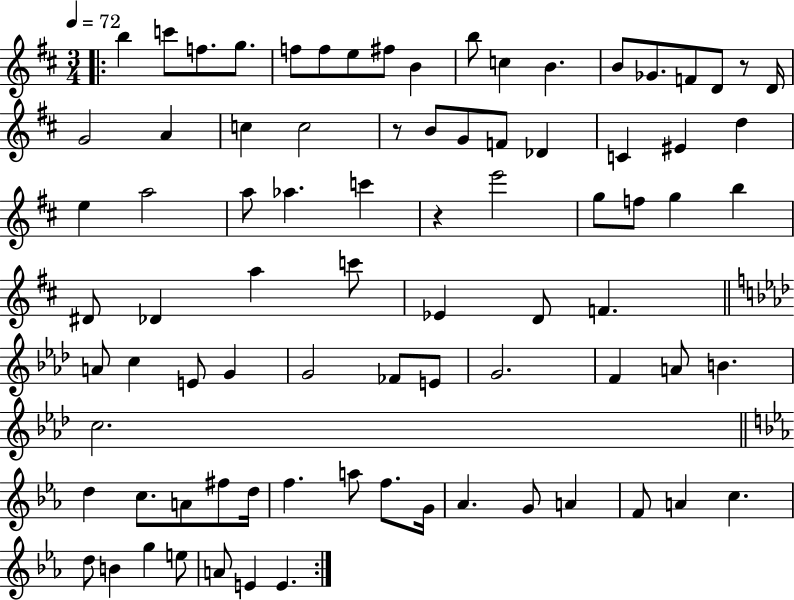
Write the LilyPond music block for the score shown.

{
  \clef treble
  \numericTimeSignature
  \time 3/4
  \key d \major
  \tempo 4 = 72
  \repeat volta 2 { \bar ".|:" b''4 c'''8 f''8. g''8. | f''8 f''8 e''8 fis''8 b'4 | b''8 c''4 b'4. | b'8 ges'8. f'8 d'8 r8 d'16 | \break g'2 a'4 | c''4 c''2 | r8 b'8 g'8 f'8 des'4 | c'4 eis'4 d''4 | \break e''4 a''2 | a''8 aes''4. c'''4 | r4 e'''2 | g''8 f''8 g''4 b''4 | \break dis'8 des'4 a''4 c'''8 | ees'4 d'8 f'4. | \bar "||" \break \key aes \major a'8 c''4 e'8 g'4 | g'2 fes'8 e'8 | g'2. | f'4 a'8 b'4. | \break c''2. | \bar "||" \break \key ees \major d''4 c''8. a'8 fis''8 d''16 | f''4. a''8 f''8. g'16 | aes'4. g'8 a'4 | f'8 a'4 c''4. | \break d''8 b'4 g''4 e''8 | a'8 e'4 e'4. | }
}